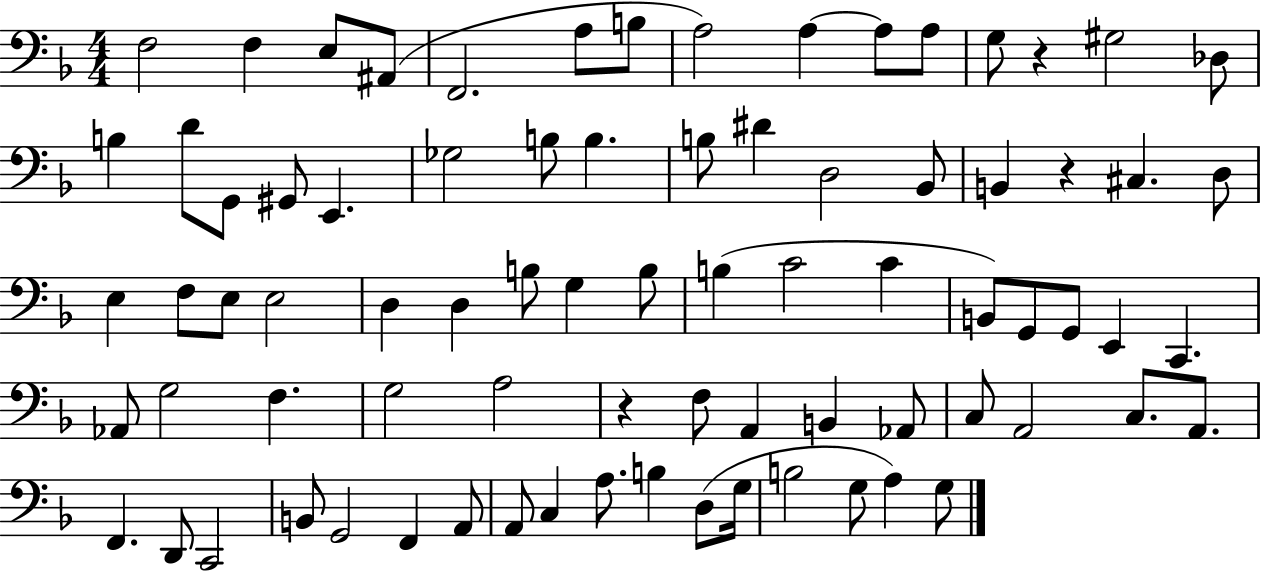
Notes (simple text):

F3/h F3/q E3/e A#2/e F2/h. A3/e B3/e A3/h A3/q A3/e A3/e G3/e R/q G#3/h Db3/e B3/q D4/e G2/e G#2/e E2/q. Gb3/h B3/e B3/q. B3/e D#4/q D3/h Bb2/e B2/q R/q C#3/q. D3/e E3/q F3/e E3/e E3/h D3/q D3/q B3/e G3/q B3/e B3/q C4/h C4/q B2/e G2/e G2/e E2/q C2/q. Ab2/e G3/h F3/q. G3/h A3/h R/q F3/e A2/q B2/q Ab2/e C3/e A2/h C3/e. A2/e. F2/q. D2/e C2/h B2/e G2/h F2/q A2/e A2/e C3/q A3/e. B3/q D3/e G3/s B3/h G3/e A3/q G3/e